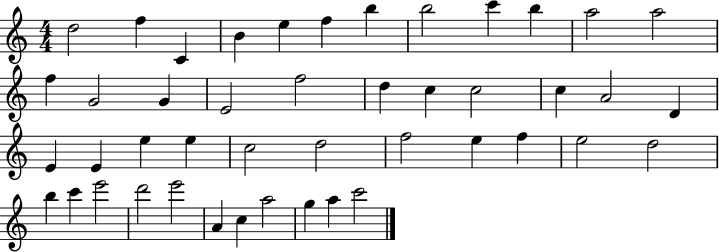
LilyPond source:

{
  \clef treble
  \numericTimeSignature
  \time 4/4
  \key c \major
  d''2 f''4 c'4 | b'4 e''4 f''4 b''4 | b''2 c'''4 b''4 | a''2 a''2 | \break f''4 g'2 g'4 | e'2 f''2 | d''4 c''4 c''2 | c''4 a'2 d'4 | \break e'4 e'4 e''4 e''4 | c''2 d''2 | f''2 e''4 f''4 | e''2 d''2 | \break b''4 c'''4 e'''2 | d'''2 e'''2 | a'4 c''4 a''2 | g''4 a''4 c'''2 | \break \bar "|."
}